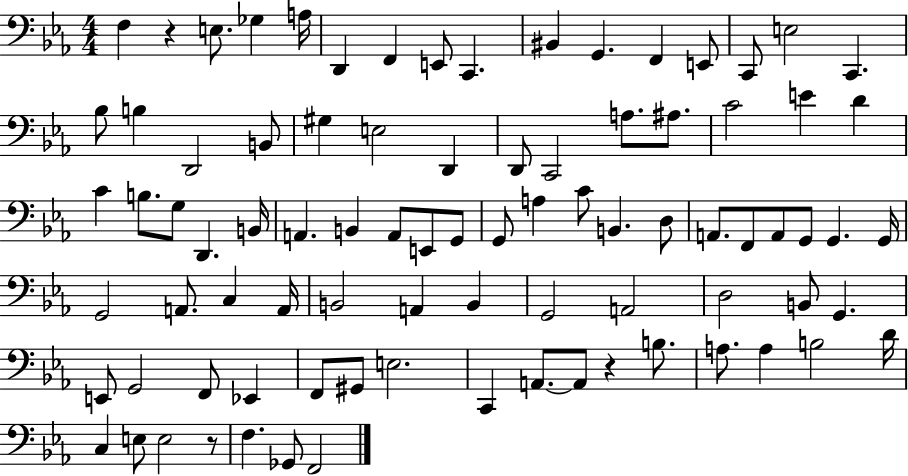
X:1
T:
M:4/4
L:1/8
K:Eb clef=bass
F,2 z2 =E,3/2 _G,2 =A,/2 | D,,2 F,,2 =E,, C,,3 | ^B,,2 G,,3 F,,2 =E,, | C,, =E,4 C,,3 |
B, =B,2 D,,4 =B,, | ^G,2 =E,4 D,,2 | D,, C,,4 =A,3/2 ^A,3/2 | C4 =E2 D2 |
C2 =B,3/2 G, D,,3 =B,,/2 | =A,,3 =B,,2 =A,, =E,, G,, | G,, =A,2 C =B,,3 D, | =A,,3/2 F,, =A,, G,, G,,3 G,,/2 |
G,,4 =A,,3/2 C,2 =A,,/2 | =B,,4 =A,,2 =B,,2 | G,,4 =A,,4 | D,4 =B,, G,,3 |
=E,, G,,4 F,, _E,,2 | F,, ^G,, =E,6 | C,,2 =A,,3/2- =A,, z2 =B,3/2 | =A,3/2 =A,2 =B,4 D/2 |
C,2 =E, =E,4 z | F,3 _G,, F,,4 |]